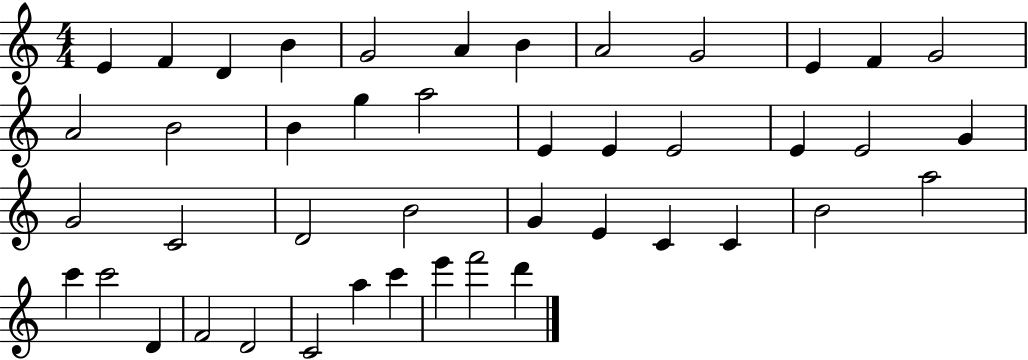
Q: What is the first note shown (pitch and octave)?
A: E4